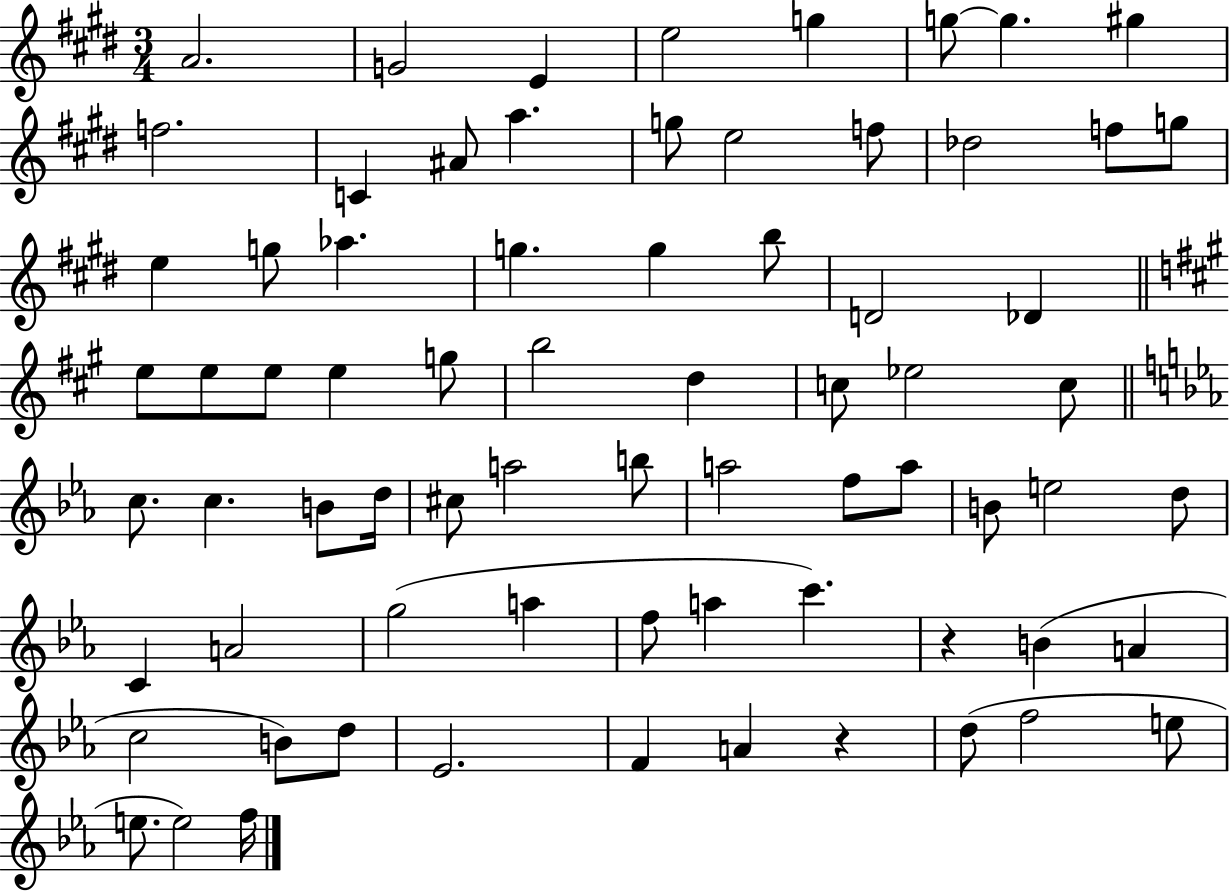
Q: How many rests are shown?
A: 2